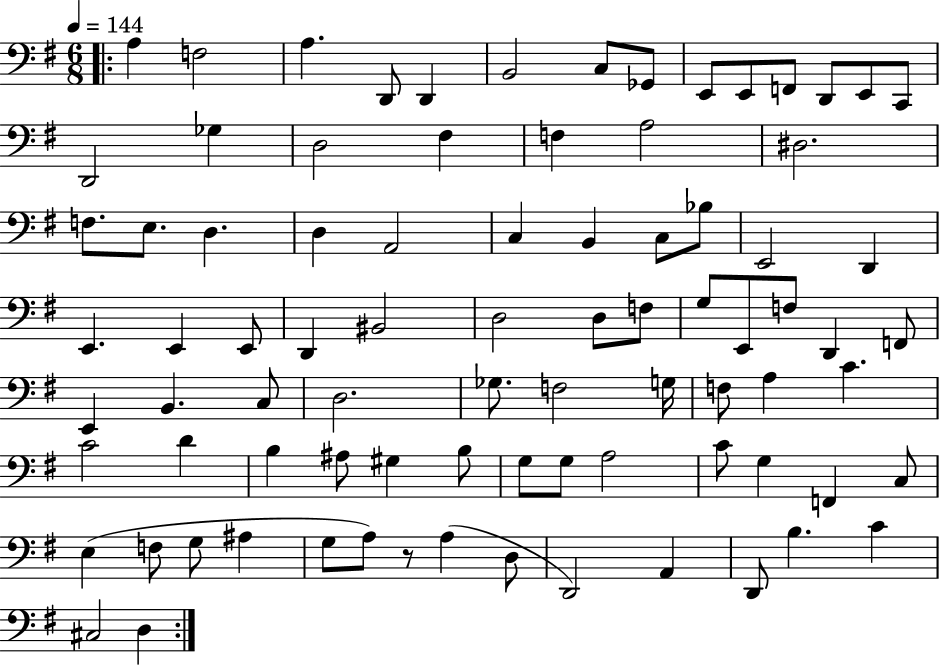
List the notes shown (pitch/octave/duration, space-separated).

A3/q F3/h A3/q. D2/e D2/q B2/h C3/e Gb2/e E2/e E2/e F2/e D2/e E2/e C2/e D2/h Gb3/q D3/h F#3/q F3/q A3/h D#3/h. F3/e. E3/e. D3/q. D3/q A2/h C3/q B2/q C3/e Bb3/e E2/h D2/q E2/q. E2/q E2/e D2/q B#2/h D3/h D3/e F3/e G3/e E2/e F3/e D2/q F2/e E2/q B2/q. C3/e D3/h. Gb3/e. F3/h G3/s F3/e A3/q C4/q. C4/h D4/q B3/q A#3/e G#3/q B3/e G3/e G3/e A3/h C4/e G3/q F2/q C3/e E3/q F3/e G3/e A#3/q G3/e A3/e R/e A3/q D3/e D2/h A2/q D2/e B3/q. C4/q C#3/h D3/q